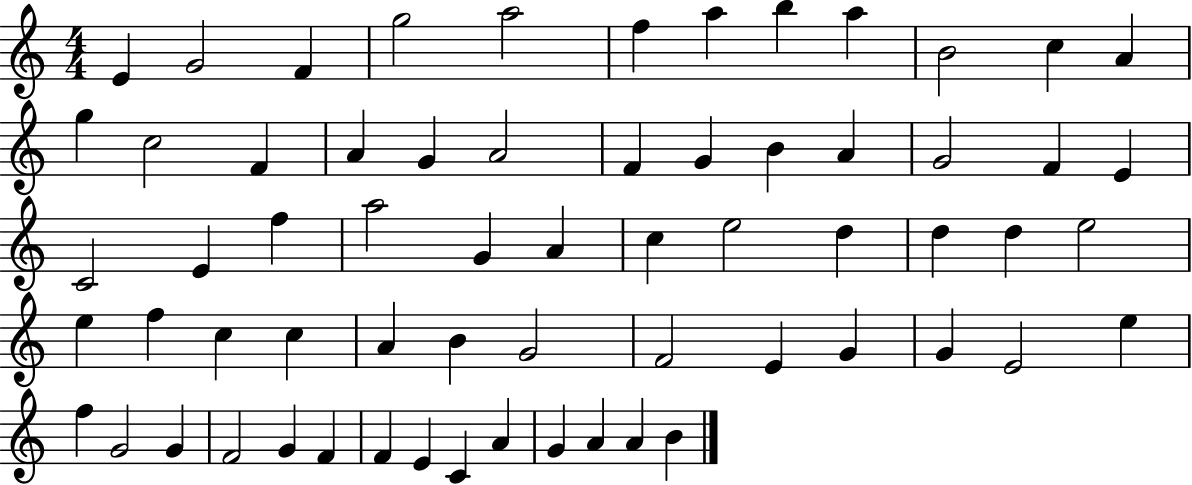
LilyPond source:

{
  \clef treble
  \numericTimeSignature
  \time 4/4
  \key c \major
  e'4 g'2 f'4 | g''2 a''2 | f''4 a''4 b''4 a''4 | b'2 c''4 a'4 | \break g''4 c''2 f'4 | a'4 g'4 a'2 | f'4 g'4 b'4 a'4 | g'2 f'4 e'4 | \break c'2 e'4 f''4 | a''2 g'4 a'4 | c''4 e''2 d''4 | d''4 d''4 e''2 | \break e''4 f''4 c''4 c''4 | a'4 b'4 g'2 | f'2 e'4 g'4 | g'4 e'2 e''4 | \break f''4 g'2 g'4 | f'2 g'4 f'4 | f'4 e'4 c'4 a'4 | g'4 a'4 a'4 b'4 | \break \bar "|."
}